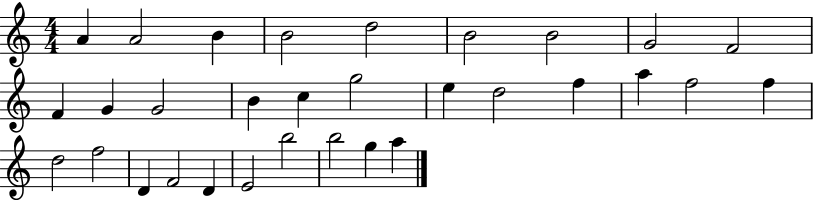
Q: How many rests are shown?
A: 0